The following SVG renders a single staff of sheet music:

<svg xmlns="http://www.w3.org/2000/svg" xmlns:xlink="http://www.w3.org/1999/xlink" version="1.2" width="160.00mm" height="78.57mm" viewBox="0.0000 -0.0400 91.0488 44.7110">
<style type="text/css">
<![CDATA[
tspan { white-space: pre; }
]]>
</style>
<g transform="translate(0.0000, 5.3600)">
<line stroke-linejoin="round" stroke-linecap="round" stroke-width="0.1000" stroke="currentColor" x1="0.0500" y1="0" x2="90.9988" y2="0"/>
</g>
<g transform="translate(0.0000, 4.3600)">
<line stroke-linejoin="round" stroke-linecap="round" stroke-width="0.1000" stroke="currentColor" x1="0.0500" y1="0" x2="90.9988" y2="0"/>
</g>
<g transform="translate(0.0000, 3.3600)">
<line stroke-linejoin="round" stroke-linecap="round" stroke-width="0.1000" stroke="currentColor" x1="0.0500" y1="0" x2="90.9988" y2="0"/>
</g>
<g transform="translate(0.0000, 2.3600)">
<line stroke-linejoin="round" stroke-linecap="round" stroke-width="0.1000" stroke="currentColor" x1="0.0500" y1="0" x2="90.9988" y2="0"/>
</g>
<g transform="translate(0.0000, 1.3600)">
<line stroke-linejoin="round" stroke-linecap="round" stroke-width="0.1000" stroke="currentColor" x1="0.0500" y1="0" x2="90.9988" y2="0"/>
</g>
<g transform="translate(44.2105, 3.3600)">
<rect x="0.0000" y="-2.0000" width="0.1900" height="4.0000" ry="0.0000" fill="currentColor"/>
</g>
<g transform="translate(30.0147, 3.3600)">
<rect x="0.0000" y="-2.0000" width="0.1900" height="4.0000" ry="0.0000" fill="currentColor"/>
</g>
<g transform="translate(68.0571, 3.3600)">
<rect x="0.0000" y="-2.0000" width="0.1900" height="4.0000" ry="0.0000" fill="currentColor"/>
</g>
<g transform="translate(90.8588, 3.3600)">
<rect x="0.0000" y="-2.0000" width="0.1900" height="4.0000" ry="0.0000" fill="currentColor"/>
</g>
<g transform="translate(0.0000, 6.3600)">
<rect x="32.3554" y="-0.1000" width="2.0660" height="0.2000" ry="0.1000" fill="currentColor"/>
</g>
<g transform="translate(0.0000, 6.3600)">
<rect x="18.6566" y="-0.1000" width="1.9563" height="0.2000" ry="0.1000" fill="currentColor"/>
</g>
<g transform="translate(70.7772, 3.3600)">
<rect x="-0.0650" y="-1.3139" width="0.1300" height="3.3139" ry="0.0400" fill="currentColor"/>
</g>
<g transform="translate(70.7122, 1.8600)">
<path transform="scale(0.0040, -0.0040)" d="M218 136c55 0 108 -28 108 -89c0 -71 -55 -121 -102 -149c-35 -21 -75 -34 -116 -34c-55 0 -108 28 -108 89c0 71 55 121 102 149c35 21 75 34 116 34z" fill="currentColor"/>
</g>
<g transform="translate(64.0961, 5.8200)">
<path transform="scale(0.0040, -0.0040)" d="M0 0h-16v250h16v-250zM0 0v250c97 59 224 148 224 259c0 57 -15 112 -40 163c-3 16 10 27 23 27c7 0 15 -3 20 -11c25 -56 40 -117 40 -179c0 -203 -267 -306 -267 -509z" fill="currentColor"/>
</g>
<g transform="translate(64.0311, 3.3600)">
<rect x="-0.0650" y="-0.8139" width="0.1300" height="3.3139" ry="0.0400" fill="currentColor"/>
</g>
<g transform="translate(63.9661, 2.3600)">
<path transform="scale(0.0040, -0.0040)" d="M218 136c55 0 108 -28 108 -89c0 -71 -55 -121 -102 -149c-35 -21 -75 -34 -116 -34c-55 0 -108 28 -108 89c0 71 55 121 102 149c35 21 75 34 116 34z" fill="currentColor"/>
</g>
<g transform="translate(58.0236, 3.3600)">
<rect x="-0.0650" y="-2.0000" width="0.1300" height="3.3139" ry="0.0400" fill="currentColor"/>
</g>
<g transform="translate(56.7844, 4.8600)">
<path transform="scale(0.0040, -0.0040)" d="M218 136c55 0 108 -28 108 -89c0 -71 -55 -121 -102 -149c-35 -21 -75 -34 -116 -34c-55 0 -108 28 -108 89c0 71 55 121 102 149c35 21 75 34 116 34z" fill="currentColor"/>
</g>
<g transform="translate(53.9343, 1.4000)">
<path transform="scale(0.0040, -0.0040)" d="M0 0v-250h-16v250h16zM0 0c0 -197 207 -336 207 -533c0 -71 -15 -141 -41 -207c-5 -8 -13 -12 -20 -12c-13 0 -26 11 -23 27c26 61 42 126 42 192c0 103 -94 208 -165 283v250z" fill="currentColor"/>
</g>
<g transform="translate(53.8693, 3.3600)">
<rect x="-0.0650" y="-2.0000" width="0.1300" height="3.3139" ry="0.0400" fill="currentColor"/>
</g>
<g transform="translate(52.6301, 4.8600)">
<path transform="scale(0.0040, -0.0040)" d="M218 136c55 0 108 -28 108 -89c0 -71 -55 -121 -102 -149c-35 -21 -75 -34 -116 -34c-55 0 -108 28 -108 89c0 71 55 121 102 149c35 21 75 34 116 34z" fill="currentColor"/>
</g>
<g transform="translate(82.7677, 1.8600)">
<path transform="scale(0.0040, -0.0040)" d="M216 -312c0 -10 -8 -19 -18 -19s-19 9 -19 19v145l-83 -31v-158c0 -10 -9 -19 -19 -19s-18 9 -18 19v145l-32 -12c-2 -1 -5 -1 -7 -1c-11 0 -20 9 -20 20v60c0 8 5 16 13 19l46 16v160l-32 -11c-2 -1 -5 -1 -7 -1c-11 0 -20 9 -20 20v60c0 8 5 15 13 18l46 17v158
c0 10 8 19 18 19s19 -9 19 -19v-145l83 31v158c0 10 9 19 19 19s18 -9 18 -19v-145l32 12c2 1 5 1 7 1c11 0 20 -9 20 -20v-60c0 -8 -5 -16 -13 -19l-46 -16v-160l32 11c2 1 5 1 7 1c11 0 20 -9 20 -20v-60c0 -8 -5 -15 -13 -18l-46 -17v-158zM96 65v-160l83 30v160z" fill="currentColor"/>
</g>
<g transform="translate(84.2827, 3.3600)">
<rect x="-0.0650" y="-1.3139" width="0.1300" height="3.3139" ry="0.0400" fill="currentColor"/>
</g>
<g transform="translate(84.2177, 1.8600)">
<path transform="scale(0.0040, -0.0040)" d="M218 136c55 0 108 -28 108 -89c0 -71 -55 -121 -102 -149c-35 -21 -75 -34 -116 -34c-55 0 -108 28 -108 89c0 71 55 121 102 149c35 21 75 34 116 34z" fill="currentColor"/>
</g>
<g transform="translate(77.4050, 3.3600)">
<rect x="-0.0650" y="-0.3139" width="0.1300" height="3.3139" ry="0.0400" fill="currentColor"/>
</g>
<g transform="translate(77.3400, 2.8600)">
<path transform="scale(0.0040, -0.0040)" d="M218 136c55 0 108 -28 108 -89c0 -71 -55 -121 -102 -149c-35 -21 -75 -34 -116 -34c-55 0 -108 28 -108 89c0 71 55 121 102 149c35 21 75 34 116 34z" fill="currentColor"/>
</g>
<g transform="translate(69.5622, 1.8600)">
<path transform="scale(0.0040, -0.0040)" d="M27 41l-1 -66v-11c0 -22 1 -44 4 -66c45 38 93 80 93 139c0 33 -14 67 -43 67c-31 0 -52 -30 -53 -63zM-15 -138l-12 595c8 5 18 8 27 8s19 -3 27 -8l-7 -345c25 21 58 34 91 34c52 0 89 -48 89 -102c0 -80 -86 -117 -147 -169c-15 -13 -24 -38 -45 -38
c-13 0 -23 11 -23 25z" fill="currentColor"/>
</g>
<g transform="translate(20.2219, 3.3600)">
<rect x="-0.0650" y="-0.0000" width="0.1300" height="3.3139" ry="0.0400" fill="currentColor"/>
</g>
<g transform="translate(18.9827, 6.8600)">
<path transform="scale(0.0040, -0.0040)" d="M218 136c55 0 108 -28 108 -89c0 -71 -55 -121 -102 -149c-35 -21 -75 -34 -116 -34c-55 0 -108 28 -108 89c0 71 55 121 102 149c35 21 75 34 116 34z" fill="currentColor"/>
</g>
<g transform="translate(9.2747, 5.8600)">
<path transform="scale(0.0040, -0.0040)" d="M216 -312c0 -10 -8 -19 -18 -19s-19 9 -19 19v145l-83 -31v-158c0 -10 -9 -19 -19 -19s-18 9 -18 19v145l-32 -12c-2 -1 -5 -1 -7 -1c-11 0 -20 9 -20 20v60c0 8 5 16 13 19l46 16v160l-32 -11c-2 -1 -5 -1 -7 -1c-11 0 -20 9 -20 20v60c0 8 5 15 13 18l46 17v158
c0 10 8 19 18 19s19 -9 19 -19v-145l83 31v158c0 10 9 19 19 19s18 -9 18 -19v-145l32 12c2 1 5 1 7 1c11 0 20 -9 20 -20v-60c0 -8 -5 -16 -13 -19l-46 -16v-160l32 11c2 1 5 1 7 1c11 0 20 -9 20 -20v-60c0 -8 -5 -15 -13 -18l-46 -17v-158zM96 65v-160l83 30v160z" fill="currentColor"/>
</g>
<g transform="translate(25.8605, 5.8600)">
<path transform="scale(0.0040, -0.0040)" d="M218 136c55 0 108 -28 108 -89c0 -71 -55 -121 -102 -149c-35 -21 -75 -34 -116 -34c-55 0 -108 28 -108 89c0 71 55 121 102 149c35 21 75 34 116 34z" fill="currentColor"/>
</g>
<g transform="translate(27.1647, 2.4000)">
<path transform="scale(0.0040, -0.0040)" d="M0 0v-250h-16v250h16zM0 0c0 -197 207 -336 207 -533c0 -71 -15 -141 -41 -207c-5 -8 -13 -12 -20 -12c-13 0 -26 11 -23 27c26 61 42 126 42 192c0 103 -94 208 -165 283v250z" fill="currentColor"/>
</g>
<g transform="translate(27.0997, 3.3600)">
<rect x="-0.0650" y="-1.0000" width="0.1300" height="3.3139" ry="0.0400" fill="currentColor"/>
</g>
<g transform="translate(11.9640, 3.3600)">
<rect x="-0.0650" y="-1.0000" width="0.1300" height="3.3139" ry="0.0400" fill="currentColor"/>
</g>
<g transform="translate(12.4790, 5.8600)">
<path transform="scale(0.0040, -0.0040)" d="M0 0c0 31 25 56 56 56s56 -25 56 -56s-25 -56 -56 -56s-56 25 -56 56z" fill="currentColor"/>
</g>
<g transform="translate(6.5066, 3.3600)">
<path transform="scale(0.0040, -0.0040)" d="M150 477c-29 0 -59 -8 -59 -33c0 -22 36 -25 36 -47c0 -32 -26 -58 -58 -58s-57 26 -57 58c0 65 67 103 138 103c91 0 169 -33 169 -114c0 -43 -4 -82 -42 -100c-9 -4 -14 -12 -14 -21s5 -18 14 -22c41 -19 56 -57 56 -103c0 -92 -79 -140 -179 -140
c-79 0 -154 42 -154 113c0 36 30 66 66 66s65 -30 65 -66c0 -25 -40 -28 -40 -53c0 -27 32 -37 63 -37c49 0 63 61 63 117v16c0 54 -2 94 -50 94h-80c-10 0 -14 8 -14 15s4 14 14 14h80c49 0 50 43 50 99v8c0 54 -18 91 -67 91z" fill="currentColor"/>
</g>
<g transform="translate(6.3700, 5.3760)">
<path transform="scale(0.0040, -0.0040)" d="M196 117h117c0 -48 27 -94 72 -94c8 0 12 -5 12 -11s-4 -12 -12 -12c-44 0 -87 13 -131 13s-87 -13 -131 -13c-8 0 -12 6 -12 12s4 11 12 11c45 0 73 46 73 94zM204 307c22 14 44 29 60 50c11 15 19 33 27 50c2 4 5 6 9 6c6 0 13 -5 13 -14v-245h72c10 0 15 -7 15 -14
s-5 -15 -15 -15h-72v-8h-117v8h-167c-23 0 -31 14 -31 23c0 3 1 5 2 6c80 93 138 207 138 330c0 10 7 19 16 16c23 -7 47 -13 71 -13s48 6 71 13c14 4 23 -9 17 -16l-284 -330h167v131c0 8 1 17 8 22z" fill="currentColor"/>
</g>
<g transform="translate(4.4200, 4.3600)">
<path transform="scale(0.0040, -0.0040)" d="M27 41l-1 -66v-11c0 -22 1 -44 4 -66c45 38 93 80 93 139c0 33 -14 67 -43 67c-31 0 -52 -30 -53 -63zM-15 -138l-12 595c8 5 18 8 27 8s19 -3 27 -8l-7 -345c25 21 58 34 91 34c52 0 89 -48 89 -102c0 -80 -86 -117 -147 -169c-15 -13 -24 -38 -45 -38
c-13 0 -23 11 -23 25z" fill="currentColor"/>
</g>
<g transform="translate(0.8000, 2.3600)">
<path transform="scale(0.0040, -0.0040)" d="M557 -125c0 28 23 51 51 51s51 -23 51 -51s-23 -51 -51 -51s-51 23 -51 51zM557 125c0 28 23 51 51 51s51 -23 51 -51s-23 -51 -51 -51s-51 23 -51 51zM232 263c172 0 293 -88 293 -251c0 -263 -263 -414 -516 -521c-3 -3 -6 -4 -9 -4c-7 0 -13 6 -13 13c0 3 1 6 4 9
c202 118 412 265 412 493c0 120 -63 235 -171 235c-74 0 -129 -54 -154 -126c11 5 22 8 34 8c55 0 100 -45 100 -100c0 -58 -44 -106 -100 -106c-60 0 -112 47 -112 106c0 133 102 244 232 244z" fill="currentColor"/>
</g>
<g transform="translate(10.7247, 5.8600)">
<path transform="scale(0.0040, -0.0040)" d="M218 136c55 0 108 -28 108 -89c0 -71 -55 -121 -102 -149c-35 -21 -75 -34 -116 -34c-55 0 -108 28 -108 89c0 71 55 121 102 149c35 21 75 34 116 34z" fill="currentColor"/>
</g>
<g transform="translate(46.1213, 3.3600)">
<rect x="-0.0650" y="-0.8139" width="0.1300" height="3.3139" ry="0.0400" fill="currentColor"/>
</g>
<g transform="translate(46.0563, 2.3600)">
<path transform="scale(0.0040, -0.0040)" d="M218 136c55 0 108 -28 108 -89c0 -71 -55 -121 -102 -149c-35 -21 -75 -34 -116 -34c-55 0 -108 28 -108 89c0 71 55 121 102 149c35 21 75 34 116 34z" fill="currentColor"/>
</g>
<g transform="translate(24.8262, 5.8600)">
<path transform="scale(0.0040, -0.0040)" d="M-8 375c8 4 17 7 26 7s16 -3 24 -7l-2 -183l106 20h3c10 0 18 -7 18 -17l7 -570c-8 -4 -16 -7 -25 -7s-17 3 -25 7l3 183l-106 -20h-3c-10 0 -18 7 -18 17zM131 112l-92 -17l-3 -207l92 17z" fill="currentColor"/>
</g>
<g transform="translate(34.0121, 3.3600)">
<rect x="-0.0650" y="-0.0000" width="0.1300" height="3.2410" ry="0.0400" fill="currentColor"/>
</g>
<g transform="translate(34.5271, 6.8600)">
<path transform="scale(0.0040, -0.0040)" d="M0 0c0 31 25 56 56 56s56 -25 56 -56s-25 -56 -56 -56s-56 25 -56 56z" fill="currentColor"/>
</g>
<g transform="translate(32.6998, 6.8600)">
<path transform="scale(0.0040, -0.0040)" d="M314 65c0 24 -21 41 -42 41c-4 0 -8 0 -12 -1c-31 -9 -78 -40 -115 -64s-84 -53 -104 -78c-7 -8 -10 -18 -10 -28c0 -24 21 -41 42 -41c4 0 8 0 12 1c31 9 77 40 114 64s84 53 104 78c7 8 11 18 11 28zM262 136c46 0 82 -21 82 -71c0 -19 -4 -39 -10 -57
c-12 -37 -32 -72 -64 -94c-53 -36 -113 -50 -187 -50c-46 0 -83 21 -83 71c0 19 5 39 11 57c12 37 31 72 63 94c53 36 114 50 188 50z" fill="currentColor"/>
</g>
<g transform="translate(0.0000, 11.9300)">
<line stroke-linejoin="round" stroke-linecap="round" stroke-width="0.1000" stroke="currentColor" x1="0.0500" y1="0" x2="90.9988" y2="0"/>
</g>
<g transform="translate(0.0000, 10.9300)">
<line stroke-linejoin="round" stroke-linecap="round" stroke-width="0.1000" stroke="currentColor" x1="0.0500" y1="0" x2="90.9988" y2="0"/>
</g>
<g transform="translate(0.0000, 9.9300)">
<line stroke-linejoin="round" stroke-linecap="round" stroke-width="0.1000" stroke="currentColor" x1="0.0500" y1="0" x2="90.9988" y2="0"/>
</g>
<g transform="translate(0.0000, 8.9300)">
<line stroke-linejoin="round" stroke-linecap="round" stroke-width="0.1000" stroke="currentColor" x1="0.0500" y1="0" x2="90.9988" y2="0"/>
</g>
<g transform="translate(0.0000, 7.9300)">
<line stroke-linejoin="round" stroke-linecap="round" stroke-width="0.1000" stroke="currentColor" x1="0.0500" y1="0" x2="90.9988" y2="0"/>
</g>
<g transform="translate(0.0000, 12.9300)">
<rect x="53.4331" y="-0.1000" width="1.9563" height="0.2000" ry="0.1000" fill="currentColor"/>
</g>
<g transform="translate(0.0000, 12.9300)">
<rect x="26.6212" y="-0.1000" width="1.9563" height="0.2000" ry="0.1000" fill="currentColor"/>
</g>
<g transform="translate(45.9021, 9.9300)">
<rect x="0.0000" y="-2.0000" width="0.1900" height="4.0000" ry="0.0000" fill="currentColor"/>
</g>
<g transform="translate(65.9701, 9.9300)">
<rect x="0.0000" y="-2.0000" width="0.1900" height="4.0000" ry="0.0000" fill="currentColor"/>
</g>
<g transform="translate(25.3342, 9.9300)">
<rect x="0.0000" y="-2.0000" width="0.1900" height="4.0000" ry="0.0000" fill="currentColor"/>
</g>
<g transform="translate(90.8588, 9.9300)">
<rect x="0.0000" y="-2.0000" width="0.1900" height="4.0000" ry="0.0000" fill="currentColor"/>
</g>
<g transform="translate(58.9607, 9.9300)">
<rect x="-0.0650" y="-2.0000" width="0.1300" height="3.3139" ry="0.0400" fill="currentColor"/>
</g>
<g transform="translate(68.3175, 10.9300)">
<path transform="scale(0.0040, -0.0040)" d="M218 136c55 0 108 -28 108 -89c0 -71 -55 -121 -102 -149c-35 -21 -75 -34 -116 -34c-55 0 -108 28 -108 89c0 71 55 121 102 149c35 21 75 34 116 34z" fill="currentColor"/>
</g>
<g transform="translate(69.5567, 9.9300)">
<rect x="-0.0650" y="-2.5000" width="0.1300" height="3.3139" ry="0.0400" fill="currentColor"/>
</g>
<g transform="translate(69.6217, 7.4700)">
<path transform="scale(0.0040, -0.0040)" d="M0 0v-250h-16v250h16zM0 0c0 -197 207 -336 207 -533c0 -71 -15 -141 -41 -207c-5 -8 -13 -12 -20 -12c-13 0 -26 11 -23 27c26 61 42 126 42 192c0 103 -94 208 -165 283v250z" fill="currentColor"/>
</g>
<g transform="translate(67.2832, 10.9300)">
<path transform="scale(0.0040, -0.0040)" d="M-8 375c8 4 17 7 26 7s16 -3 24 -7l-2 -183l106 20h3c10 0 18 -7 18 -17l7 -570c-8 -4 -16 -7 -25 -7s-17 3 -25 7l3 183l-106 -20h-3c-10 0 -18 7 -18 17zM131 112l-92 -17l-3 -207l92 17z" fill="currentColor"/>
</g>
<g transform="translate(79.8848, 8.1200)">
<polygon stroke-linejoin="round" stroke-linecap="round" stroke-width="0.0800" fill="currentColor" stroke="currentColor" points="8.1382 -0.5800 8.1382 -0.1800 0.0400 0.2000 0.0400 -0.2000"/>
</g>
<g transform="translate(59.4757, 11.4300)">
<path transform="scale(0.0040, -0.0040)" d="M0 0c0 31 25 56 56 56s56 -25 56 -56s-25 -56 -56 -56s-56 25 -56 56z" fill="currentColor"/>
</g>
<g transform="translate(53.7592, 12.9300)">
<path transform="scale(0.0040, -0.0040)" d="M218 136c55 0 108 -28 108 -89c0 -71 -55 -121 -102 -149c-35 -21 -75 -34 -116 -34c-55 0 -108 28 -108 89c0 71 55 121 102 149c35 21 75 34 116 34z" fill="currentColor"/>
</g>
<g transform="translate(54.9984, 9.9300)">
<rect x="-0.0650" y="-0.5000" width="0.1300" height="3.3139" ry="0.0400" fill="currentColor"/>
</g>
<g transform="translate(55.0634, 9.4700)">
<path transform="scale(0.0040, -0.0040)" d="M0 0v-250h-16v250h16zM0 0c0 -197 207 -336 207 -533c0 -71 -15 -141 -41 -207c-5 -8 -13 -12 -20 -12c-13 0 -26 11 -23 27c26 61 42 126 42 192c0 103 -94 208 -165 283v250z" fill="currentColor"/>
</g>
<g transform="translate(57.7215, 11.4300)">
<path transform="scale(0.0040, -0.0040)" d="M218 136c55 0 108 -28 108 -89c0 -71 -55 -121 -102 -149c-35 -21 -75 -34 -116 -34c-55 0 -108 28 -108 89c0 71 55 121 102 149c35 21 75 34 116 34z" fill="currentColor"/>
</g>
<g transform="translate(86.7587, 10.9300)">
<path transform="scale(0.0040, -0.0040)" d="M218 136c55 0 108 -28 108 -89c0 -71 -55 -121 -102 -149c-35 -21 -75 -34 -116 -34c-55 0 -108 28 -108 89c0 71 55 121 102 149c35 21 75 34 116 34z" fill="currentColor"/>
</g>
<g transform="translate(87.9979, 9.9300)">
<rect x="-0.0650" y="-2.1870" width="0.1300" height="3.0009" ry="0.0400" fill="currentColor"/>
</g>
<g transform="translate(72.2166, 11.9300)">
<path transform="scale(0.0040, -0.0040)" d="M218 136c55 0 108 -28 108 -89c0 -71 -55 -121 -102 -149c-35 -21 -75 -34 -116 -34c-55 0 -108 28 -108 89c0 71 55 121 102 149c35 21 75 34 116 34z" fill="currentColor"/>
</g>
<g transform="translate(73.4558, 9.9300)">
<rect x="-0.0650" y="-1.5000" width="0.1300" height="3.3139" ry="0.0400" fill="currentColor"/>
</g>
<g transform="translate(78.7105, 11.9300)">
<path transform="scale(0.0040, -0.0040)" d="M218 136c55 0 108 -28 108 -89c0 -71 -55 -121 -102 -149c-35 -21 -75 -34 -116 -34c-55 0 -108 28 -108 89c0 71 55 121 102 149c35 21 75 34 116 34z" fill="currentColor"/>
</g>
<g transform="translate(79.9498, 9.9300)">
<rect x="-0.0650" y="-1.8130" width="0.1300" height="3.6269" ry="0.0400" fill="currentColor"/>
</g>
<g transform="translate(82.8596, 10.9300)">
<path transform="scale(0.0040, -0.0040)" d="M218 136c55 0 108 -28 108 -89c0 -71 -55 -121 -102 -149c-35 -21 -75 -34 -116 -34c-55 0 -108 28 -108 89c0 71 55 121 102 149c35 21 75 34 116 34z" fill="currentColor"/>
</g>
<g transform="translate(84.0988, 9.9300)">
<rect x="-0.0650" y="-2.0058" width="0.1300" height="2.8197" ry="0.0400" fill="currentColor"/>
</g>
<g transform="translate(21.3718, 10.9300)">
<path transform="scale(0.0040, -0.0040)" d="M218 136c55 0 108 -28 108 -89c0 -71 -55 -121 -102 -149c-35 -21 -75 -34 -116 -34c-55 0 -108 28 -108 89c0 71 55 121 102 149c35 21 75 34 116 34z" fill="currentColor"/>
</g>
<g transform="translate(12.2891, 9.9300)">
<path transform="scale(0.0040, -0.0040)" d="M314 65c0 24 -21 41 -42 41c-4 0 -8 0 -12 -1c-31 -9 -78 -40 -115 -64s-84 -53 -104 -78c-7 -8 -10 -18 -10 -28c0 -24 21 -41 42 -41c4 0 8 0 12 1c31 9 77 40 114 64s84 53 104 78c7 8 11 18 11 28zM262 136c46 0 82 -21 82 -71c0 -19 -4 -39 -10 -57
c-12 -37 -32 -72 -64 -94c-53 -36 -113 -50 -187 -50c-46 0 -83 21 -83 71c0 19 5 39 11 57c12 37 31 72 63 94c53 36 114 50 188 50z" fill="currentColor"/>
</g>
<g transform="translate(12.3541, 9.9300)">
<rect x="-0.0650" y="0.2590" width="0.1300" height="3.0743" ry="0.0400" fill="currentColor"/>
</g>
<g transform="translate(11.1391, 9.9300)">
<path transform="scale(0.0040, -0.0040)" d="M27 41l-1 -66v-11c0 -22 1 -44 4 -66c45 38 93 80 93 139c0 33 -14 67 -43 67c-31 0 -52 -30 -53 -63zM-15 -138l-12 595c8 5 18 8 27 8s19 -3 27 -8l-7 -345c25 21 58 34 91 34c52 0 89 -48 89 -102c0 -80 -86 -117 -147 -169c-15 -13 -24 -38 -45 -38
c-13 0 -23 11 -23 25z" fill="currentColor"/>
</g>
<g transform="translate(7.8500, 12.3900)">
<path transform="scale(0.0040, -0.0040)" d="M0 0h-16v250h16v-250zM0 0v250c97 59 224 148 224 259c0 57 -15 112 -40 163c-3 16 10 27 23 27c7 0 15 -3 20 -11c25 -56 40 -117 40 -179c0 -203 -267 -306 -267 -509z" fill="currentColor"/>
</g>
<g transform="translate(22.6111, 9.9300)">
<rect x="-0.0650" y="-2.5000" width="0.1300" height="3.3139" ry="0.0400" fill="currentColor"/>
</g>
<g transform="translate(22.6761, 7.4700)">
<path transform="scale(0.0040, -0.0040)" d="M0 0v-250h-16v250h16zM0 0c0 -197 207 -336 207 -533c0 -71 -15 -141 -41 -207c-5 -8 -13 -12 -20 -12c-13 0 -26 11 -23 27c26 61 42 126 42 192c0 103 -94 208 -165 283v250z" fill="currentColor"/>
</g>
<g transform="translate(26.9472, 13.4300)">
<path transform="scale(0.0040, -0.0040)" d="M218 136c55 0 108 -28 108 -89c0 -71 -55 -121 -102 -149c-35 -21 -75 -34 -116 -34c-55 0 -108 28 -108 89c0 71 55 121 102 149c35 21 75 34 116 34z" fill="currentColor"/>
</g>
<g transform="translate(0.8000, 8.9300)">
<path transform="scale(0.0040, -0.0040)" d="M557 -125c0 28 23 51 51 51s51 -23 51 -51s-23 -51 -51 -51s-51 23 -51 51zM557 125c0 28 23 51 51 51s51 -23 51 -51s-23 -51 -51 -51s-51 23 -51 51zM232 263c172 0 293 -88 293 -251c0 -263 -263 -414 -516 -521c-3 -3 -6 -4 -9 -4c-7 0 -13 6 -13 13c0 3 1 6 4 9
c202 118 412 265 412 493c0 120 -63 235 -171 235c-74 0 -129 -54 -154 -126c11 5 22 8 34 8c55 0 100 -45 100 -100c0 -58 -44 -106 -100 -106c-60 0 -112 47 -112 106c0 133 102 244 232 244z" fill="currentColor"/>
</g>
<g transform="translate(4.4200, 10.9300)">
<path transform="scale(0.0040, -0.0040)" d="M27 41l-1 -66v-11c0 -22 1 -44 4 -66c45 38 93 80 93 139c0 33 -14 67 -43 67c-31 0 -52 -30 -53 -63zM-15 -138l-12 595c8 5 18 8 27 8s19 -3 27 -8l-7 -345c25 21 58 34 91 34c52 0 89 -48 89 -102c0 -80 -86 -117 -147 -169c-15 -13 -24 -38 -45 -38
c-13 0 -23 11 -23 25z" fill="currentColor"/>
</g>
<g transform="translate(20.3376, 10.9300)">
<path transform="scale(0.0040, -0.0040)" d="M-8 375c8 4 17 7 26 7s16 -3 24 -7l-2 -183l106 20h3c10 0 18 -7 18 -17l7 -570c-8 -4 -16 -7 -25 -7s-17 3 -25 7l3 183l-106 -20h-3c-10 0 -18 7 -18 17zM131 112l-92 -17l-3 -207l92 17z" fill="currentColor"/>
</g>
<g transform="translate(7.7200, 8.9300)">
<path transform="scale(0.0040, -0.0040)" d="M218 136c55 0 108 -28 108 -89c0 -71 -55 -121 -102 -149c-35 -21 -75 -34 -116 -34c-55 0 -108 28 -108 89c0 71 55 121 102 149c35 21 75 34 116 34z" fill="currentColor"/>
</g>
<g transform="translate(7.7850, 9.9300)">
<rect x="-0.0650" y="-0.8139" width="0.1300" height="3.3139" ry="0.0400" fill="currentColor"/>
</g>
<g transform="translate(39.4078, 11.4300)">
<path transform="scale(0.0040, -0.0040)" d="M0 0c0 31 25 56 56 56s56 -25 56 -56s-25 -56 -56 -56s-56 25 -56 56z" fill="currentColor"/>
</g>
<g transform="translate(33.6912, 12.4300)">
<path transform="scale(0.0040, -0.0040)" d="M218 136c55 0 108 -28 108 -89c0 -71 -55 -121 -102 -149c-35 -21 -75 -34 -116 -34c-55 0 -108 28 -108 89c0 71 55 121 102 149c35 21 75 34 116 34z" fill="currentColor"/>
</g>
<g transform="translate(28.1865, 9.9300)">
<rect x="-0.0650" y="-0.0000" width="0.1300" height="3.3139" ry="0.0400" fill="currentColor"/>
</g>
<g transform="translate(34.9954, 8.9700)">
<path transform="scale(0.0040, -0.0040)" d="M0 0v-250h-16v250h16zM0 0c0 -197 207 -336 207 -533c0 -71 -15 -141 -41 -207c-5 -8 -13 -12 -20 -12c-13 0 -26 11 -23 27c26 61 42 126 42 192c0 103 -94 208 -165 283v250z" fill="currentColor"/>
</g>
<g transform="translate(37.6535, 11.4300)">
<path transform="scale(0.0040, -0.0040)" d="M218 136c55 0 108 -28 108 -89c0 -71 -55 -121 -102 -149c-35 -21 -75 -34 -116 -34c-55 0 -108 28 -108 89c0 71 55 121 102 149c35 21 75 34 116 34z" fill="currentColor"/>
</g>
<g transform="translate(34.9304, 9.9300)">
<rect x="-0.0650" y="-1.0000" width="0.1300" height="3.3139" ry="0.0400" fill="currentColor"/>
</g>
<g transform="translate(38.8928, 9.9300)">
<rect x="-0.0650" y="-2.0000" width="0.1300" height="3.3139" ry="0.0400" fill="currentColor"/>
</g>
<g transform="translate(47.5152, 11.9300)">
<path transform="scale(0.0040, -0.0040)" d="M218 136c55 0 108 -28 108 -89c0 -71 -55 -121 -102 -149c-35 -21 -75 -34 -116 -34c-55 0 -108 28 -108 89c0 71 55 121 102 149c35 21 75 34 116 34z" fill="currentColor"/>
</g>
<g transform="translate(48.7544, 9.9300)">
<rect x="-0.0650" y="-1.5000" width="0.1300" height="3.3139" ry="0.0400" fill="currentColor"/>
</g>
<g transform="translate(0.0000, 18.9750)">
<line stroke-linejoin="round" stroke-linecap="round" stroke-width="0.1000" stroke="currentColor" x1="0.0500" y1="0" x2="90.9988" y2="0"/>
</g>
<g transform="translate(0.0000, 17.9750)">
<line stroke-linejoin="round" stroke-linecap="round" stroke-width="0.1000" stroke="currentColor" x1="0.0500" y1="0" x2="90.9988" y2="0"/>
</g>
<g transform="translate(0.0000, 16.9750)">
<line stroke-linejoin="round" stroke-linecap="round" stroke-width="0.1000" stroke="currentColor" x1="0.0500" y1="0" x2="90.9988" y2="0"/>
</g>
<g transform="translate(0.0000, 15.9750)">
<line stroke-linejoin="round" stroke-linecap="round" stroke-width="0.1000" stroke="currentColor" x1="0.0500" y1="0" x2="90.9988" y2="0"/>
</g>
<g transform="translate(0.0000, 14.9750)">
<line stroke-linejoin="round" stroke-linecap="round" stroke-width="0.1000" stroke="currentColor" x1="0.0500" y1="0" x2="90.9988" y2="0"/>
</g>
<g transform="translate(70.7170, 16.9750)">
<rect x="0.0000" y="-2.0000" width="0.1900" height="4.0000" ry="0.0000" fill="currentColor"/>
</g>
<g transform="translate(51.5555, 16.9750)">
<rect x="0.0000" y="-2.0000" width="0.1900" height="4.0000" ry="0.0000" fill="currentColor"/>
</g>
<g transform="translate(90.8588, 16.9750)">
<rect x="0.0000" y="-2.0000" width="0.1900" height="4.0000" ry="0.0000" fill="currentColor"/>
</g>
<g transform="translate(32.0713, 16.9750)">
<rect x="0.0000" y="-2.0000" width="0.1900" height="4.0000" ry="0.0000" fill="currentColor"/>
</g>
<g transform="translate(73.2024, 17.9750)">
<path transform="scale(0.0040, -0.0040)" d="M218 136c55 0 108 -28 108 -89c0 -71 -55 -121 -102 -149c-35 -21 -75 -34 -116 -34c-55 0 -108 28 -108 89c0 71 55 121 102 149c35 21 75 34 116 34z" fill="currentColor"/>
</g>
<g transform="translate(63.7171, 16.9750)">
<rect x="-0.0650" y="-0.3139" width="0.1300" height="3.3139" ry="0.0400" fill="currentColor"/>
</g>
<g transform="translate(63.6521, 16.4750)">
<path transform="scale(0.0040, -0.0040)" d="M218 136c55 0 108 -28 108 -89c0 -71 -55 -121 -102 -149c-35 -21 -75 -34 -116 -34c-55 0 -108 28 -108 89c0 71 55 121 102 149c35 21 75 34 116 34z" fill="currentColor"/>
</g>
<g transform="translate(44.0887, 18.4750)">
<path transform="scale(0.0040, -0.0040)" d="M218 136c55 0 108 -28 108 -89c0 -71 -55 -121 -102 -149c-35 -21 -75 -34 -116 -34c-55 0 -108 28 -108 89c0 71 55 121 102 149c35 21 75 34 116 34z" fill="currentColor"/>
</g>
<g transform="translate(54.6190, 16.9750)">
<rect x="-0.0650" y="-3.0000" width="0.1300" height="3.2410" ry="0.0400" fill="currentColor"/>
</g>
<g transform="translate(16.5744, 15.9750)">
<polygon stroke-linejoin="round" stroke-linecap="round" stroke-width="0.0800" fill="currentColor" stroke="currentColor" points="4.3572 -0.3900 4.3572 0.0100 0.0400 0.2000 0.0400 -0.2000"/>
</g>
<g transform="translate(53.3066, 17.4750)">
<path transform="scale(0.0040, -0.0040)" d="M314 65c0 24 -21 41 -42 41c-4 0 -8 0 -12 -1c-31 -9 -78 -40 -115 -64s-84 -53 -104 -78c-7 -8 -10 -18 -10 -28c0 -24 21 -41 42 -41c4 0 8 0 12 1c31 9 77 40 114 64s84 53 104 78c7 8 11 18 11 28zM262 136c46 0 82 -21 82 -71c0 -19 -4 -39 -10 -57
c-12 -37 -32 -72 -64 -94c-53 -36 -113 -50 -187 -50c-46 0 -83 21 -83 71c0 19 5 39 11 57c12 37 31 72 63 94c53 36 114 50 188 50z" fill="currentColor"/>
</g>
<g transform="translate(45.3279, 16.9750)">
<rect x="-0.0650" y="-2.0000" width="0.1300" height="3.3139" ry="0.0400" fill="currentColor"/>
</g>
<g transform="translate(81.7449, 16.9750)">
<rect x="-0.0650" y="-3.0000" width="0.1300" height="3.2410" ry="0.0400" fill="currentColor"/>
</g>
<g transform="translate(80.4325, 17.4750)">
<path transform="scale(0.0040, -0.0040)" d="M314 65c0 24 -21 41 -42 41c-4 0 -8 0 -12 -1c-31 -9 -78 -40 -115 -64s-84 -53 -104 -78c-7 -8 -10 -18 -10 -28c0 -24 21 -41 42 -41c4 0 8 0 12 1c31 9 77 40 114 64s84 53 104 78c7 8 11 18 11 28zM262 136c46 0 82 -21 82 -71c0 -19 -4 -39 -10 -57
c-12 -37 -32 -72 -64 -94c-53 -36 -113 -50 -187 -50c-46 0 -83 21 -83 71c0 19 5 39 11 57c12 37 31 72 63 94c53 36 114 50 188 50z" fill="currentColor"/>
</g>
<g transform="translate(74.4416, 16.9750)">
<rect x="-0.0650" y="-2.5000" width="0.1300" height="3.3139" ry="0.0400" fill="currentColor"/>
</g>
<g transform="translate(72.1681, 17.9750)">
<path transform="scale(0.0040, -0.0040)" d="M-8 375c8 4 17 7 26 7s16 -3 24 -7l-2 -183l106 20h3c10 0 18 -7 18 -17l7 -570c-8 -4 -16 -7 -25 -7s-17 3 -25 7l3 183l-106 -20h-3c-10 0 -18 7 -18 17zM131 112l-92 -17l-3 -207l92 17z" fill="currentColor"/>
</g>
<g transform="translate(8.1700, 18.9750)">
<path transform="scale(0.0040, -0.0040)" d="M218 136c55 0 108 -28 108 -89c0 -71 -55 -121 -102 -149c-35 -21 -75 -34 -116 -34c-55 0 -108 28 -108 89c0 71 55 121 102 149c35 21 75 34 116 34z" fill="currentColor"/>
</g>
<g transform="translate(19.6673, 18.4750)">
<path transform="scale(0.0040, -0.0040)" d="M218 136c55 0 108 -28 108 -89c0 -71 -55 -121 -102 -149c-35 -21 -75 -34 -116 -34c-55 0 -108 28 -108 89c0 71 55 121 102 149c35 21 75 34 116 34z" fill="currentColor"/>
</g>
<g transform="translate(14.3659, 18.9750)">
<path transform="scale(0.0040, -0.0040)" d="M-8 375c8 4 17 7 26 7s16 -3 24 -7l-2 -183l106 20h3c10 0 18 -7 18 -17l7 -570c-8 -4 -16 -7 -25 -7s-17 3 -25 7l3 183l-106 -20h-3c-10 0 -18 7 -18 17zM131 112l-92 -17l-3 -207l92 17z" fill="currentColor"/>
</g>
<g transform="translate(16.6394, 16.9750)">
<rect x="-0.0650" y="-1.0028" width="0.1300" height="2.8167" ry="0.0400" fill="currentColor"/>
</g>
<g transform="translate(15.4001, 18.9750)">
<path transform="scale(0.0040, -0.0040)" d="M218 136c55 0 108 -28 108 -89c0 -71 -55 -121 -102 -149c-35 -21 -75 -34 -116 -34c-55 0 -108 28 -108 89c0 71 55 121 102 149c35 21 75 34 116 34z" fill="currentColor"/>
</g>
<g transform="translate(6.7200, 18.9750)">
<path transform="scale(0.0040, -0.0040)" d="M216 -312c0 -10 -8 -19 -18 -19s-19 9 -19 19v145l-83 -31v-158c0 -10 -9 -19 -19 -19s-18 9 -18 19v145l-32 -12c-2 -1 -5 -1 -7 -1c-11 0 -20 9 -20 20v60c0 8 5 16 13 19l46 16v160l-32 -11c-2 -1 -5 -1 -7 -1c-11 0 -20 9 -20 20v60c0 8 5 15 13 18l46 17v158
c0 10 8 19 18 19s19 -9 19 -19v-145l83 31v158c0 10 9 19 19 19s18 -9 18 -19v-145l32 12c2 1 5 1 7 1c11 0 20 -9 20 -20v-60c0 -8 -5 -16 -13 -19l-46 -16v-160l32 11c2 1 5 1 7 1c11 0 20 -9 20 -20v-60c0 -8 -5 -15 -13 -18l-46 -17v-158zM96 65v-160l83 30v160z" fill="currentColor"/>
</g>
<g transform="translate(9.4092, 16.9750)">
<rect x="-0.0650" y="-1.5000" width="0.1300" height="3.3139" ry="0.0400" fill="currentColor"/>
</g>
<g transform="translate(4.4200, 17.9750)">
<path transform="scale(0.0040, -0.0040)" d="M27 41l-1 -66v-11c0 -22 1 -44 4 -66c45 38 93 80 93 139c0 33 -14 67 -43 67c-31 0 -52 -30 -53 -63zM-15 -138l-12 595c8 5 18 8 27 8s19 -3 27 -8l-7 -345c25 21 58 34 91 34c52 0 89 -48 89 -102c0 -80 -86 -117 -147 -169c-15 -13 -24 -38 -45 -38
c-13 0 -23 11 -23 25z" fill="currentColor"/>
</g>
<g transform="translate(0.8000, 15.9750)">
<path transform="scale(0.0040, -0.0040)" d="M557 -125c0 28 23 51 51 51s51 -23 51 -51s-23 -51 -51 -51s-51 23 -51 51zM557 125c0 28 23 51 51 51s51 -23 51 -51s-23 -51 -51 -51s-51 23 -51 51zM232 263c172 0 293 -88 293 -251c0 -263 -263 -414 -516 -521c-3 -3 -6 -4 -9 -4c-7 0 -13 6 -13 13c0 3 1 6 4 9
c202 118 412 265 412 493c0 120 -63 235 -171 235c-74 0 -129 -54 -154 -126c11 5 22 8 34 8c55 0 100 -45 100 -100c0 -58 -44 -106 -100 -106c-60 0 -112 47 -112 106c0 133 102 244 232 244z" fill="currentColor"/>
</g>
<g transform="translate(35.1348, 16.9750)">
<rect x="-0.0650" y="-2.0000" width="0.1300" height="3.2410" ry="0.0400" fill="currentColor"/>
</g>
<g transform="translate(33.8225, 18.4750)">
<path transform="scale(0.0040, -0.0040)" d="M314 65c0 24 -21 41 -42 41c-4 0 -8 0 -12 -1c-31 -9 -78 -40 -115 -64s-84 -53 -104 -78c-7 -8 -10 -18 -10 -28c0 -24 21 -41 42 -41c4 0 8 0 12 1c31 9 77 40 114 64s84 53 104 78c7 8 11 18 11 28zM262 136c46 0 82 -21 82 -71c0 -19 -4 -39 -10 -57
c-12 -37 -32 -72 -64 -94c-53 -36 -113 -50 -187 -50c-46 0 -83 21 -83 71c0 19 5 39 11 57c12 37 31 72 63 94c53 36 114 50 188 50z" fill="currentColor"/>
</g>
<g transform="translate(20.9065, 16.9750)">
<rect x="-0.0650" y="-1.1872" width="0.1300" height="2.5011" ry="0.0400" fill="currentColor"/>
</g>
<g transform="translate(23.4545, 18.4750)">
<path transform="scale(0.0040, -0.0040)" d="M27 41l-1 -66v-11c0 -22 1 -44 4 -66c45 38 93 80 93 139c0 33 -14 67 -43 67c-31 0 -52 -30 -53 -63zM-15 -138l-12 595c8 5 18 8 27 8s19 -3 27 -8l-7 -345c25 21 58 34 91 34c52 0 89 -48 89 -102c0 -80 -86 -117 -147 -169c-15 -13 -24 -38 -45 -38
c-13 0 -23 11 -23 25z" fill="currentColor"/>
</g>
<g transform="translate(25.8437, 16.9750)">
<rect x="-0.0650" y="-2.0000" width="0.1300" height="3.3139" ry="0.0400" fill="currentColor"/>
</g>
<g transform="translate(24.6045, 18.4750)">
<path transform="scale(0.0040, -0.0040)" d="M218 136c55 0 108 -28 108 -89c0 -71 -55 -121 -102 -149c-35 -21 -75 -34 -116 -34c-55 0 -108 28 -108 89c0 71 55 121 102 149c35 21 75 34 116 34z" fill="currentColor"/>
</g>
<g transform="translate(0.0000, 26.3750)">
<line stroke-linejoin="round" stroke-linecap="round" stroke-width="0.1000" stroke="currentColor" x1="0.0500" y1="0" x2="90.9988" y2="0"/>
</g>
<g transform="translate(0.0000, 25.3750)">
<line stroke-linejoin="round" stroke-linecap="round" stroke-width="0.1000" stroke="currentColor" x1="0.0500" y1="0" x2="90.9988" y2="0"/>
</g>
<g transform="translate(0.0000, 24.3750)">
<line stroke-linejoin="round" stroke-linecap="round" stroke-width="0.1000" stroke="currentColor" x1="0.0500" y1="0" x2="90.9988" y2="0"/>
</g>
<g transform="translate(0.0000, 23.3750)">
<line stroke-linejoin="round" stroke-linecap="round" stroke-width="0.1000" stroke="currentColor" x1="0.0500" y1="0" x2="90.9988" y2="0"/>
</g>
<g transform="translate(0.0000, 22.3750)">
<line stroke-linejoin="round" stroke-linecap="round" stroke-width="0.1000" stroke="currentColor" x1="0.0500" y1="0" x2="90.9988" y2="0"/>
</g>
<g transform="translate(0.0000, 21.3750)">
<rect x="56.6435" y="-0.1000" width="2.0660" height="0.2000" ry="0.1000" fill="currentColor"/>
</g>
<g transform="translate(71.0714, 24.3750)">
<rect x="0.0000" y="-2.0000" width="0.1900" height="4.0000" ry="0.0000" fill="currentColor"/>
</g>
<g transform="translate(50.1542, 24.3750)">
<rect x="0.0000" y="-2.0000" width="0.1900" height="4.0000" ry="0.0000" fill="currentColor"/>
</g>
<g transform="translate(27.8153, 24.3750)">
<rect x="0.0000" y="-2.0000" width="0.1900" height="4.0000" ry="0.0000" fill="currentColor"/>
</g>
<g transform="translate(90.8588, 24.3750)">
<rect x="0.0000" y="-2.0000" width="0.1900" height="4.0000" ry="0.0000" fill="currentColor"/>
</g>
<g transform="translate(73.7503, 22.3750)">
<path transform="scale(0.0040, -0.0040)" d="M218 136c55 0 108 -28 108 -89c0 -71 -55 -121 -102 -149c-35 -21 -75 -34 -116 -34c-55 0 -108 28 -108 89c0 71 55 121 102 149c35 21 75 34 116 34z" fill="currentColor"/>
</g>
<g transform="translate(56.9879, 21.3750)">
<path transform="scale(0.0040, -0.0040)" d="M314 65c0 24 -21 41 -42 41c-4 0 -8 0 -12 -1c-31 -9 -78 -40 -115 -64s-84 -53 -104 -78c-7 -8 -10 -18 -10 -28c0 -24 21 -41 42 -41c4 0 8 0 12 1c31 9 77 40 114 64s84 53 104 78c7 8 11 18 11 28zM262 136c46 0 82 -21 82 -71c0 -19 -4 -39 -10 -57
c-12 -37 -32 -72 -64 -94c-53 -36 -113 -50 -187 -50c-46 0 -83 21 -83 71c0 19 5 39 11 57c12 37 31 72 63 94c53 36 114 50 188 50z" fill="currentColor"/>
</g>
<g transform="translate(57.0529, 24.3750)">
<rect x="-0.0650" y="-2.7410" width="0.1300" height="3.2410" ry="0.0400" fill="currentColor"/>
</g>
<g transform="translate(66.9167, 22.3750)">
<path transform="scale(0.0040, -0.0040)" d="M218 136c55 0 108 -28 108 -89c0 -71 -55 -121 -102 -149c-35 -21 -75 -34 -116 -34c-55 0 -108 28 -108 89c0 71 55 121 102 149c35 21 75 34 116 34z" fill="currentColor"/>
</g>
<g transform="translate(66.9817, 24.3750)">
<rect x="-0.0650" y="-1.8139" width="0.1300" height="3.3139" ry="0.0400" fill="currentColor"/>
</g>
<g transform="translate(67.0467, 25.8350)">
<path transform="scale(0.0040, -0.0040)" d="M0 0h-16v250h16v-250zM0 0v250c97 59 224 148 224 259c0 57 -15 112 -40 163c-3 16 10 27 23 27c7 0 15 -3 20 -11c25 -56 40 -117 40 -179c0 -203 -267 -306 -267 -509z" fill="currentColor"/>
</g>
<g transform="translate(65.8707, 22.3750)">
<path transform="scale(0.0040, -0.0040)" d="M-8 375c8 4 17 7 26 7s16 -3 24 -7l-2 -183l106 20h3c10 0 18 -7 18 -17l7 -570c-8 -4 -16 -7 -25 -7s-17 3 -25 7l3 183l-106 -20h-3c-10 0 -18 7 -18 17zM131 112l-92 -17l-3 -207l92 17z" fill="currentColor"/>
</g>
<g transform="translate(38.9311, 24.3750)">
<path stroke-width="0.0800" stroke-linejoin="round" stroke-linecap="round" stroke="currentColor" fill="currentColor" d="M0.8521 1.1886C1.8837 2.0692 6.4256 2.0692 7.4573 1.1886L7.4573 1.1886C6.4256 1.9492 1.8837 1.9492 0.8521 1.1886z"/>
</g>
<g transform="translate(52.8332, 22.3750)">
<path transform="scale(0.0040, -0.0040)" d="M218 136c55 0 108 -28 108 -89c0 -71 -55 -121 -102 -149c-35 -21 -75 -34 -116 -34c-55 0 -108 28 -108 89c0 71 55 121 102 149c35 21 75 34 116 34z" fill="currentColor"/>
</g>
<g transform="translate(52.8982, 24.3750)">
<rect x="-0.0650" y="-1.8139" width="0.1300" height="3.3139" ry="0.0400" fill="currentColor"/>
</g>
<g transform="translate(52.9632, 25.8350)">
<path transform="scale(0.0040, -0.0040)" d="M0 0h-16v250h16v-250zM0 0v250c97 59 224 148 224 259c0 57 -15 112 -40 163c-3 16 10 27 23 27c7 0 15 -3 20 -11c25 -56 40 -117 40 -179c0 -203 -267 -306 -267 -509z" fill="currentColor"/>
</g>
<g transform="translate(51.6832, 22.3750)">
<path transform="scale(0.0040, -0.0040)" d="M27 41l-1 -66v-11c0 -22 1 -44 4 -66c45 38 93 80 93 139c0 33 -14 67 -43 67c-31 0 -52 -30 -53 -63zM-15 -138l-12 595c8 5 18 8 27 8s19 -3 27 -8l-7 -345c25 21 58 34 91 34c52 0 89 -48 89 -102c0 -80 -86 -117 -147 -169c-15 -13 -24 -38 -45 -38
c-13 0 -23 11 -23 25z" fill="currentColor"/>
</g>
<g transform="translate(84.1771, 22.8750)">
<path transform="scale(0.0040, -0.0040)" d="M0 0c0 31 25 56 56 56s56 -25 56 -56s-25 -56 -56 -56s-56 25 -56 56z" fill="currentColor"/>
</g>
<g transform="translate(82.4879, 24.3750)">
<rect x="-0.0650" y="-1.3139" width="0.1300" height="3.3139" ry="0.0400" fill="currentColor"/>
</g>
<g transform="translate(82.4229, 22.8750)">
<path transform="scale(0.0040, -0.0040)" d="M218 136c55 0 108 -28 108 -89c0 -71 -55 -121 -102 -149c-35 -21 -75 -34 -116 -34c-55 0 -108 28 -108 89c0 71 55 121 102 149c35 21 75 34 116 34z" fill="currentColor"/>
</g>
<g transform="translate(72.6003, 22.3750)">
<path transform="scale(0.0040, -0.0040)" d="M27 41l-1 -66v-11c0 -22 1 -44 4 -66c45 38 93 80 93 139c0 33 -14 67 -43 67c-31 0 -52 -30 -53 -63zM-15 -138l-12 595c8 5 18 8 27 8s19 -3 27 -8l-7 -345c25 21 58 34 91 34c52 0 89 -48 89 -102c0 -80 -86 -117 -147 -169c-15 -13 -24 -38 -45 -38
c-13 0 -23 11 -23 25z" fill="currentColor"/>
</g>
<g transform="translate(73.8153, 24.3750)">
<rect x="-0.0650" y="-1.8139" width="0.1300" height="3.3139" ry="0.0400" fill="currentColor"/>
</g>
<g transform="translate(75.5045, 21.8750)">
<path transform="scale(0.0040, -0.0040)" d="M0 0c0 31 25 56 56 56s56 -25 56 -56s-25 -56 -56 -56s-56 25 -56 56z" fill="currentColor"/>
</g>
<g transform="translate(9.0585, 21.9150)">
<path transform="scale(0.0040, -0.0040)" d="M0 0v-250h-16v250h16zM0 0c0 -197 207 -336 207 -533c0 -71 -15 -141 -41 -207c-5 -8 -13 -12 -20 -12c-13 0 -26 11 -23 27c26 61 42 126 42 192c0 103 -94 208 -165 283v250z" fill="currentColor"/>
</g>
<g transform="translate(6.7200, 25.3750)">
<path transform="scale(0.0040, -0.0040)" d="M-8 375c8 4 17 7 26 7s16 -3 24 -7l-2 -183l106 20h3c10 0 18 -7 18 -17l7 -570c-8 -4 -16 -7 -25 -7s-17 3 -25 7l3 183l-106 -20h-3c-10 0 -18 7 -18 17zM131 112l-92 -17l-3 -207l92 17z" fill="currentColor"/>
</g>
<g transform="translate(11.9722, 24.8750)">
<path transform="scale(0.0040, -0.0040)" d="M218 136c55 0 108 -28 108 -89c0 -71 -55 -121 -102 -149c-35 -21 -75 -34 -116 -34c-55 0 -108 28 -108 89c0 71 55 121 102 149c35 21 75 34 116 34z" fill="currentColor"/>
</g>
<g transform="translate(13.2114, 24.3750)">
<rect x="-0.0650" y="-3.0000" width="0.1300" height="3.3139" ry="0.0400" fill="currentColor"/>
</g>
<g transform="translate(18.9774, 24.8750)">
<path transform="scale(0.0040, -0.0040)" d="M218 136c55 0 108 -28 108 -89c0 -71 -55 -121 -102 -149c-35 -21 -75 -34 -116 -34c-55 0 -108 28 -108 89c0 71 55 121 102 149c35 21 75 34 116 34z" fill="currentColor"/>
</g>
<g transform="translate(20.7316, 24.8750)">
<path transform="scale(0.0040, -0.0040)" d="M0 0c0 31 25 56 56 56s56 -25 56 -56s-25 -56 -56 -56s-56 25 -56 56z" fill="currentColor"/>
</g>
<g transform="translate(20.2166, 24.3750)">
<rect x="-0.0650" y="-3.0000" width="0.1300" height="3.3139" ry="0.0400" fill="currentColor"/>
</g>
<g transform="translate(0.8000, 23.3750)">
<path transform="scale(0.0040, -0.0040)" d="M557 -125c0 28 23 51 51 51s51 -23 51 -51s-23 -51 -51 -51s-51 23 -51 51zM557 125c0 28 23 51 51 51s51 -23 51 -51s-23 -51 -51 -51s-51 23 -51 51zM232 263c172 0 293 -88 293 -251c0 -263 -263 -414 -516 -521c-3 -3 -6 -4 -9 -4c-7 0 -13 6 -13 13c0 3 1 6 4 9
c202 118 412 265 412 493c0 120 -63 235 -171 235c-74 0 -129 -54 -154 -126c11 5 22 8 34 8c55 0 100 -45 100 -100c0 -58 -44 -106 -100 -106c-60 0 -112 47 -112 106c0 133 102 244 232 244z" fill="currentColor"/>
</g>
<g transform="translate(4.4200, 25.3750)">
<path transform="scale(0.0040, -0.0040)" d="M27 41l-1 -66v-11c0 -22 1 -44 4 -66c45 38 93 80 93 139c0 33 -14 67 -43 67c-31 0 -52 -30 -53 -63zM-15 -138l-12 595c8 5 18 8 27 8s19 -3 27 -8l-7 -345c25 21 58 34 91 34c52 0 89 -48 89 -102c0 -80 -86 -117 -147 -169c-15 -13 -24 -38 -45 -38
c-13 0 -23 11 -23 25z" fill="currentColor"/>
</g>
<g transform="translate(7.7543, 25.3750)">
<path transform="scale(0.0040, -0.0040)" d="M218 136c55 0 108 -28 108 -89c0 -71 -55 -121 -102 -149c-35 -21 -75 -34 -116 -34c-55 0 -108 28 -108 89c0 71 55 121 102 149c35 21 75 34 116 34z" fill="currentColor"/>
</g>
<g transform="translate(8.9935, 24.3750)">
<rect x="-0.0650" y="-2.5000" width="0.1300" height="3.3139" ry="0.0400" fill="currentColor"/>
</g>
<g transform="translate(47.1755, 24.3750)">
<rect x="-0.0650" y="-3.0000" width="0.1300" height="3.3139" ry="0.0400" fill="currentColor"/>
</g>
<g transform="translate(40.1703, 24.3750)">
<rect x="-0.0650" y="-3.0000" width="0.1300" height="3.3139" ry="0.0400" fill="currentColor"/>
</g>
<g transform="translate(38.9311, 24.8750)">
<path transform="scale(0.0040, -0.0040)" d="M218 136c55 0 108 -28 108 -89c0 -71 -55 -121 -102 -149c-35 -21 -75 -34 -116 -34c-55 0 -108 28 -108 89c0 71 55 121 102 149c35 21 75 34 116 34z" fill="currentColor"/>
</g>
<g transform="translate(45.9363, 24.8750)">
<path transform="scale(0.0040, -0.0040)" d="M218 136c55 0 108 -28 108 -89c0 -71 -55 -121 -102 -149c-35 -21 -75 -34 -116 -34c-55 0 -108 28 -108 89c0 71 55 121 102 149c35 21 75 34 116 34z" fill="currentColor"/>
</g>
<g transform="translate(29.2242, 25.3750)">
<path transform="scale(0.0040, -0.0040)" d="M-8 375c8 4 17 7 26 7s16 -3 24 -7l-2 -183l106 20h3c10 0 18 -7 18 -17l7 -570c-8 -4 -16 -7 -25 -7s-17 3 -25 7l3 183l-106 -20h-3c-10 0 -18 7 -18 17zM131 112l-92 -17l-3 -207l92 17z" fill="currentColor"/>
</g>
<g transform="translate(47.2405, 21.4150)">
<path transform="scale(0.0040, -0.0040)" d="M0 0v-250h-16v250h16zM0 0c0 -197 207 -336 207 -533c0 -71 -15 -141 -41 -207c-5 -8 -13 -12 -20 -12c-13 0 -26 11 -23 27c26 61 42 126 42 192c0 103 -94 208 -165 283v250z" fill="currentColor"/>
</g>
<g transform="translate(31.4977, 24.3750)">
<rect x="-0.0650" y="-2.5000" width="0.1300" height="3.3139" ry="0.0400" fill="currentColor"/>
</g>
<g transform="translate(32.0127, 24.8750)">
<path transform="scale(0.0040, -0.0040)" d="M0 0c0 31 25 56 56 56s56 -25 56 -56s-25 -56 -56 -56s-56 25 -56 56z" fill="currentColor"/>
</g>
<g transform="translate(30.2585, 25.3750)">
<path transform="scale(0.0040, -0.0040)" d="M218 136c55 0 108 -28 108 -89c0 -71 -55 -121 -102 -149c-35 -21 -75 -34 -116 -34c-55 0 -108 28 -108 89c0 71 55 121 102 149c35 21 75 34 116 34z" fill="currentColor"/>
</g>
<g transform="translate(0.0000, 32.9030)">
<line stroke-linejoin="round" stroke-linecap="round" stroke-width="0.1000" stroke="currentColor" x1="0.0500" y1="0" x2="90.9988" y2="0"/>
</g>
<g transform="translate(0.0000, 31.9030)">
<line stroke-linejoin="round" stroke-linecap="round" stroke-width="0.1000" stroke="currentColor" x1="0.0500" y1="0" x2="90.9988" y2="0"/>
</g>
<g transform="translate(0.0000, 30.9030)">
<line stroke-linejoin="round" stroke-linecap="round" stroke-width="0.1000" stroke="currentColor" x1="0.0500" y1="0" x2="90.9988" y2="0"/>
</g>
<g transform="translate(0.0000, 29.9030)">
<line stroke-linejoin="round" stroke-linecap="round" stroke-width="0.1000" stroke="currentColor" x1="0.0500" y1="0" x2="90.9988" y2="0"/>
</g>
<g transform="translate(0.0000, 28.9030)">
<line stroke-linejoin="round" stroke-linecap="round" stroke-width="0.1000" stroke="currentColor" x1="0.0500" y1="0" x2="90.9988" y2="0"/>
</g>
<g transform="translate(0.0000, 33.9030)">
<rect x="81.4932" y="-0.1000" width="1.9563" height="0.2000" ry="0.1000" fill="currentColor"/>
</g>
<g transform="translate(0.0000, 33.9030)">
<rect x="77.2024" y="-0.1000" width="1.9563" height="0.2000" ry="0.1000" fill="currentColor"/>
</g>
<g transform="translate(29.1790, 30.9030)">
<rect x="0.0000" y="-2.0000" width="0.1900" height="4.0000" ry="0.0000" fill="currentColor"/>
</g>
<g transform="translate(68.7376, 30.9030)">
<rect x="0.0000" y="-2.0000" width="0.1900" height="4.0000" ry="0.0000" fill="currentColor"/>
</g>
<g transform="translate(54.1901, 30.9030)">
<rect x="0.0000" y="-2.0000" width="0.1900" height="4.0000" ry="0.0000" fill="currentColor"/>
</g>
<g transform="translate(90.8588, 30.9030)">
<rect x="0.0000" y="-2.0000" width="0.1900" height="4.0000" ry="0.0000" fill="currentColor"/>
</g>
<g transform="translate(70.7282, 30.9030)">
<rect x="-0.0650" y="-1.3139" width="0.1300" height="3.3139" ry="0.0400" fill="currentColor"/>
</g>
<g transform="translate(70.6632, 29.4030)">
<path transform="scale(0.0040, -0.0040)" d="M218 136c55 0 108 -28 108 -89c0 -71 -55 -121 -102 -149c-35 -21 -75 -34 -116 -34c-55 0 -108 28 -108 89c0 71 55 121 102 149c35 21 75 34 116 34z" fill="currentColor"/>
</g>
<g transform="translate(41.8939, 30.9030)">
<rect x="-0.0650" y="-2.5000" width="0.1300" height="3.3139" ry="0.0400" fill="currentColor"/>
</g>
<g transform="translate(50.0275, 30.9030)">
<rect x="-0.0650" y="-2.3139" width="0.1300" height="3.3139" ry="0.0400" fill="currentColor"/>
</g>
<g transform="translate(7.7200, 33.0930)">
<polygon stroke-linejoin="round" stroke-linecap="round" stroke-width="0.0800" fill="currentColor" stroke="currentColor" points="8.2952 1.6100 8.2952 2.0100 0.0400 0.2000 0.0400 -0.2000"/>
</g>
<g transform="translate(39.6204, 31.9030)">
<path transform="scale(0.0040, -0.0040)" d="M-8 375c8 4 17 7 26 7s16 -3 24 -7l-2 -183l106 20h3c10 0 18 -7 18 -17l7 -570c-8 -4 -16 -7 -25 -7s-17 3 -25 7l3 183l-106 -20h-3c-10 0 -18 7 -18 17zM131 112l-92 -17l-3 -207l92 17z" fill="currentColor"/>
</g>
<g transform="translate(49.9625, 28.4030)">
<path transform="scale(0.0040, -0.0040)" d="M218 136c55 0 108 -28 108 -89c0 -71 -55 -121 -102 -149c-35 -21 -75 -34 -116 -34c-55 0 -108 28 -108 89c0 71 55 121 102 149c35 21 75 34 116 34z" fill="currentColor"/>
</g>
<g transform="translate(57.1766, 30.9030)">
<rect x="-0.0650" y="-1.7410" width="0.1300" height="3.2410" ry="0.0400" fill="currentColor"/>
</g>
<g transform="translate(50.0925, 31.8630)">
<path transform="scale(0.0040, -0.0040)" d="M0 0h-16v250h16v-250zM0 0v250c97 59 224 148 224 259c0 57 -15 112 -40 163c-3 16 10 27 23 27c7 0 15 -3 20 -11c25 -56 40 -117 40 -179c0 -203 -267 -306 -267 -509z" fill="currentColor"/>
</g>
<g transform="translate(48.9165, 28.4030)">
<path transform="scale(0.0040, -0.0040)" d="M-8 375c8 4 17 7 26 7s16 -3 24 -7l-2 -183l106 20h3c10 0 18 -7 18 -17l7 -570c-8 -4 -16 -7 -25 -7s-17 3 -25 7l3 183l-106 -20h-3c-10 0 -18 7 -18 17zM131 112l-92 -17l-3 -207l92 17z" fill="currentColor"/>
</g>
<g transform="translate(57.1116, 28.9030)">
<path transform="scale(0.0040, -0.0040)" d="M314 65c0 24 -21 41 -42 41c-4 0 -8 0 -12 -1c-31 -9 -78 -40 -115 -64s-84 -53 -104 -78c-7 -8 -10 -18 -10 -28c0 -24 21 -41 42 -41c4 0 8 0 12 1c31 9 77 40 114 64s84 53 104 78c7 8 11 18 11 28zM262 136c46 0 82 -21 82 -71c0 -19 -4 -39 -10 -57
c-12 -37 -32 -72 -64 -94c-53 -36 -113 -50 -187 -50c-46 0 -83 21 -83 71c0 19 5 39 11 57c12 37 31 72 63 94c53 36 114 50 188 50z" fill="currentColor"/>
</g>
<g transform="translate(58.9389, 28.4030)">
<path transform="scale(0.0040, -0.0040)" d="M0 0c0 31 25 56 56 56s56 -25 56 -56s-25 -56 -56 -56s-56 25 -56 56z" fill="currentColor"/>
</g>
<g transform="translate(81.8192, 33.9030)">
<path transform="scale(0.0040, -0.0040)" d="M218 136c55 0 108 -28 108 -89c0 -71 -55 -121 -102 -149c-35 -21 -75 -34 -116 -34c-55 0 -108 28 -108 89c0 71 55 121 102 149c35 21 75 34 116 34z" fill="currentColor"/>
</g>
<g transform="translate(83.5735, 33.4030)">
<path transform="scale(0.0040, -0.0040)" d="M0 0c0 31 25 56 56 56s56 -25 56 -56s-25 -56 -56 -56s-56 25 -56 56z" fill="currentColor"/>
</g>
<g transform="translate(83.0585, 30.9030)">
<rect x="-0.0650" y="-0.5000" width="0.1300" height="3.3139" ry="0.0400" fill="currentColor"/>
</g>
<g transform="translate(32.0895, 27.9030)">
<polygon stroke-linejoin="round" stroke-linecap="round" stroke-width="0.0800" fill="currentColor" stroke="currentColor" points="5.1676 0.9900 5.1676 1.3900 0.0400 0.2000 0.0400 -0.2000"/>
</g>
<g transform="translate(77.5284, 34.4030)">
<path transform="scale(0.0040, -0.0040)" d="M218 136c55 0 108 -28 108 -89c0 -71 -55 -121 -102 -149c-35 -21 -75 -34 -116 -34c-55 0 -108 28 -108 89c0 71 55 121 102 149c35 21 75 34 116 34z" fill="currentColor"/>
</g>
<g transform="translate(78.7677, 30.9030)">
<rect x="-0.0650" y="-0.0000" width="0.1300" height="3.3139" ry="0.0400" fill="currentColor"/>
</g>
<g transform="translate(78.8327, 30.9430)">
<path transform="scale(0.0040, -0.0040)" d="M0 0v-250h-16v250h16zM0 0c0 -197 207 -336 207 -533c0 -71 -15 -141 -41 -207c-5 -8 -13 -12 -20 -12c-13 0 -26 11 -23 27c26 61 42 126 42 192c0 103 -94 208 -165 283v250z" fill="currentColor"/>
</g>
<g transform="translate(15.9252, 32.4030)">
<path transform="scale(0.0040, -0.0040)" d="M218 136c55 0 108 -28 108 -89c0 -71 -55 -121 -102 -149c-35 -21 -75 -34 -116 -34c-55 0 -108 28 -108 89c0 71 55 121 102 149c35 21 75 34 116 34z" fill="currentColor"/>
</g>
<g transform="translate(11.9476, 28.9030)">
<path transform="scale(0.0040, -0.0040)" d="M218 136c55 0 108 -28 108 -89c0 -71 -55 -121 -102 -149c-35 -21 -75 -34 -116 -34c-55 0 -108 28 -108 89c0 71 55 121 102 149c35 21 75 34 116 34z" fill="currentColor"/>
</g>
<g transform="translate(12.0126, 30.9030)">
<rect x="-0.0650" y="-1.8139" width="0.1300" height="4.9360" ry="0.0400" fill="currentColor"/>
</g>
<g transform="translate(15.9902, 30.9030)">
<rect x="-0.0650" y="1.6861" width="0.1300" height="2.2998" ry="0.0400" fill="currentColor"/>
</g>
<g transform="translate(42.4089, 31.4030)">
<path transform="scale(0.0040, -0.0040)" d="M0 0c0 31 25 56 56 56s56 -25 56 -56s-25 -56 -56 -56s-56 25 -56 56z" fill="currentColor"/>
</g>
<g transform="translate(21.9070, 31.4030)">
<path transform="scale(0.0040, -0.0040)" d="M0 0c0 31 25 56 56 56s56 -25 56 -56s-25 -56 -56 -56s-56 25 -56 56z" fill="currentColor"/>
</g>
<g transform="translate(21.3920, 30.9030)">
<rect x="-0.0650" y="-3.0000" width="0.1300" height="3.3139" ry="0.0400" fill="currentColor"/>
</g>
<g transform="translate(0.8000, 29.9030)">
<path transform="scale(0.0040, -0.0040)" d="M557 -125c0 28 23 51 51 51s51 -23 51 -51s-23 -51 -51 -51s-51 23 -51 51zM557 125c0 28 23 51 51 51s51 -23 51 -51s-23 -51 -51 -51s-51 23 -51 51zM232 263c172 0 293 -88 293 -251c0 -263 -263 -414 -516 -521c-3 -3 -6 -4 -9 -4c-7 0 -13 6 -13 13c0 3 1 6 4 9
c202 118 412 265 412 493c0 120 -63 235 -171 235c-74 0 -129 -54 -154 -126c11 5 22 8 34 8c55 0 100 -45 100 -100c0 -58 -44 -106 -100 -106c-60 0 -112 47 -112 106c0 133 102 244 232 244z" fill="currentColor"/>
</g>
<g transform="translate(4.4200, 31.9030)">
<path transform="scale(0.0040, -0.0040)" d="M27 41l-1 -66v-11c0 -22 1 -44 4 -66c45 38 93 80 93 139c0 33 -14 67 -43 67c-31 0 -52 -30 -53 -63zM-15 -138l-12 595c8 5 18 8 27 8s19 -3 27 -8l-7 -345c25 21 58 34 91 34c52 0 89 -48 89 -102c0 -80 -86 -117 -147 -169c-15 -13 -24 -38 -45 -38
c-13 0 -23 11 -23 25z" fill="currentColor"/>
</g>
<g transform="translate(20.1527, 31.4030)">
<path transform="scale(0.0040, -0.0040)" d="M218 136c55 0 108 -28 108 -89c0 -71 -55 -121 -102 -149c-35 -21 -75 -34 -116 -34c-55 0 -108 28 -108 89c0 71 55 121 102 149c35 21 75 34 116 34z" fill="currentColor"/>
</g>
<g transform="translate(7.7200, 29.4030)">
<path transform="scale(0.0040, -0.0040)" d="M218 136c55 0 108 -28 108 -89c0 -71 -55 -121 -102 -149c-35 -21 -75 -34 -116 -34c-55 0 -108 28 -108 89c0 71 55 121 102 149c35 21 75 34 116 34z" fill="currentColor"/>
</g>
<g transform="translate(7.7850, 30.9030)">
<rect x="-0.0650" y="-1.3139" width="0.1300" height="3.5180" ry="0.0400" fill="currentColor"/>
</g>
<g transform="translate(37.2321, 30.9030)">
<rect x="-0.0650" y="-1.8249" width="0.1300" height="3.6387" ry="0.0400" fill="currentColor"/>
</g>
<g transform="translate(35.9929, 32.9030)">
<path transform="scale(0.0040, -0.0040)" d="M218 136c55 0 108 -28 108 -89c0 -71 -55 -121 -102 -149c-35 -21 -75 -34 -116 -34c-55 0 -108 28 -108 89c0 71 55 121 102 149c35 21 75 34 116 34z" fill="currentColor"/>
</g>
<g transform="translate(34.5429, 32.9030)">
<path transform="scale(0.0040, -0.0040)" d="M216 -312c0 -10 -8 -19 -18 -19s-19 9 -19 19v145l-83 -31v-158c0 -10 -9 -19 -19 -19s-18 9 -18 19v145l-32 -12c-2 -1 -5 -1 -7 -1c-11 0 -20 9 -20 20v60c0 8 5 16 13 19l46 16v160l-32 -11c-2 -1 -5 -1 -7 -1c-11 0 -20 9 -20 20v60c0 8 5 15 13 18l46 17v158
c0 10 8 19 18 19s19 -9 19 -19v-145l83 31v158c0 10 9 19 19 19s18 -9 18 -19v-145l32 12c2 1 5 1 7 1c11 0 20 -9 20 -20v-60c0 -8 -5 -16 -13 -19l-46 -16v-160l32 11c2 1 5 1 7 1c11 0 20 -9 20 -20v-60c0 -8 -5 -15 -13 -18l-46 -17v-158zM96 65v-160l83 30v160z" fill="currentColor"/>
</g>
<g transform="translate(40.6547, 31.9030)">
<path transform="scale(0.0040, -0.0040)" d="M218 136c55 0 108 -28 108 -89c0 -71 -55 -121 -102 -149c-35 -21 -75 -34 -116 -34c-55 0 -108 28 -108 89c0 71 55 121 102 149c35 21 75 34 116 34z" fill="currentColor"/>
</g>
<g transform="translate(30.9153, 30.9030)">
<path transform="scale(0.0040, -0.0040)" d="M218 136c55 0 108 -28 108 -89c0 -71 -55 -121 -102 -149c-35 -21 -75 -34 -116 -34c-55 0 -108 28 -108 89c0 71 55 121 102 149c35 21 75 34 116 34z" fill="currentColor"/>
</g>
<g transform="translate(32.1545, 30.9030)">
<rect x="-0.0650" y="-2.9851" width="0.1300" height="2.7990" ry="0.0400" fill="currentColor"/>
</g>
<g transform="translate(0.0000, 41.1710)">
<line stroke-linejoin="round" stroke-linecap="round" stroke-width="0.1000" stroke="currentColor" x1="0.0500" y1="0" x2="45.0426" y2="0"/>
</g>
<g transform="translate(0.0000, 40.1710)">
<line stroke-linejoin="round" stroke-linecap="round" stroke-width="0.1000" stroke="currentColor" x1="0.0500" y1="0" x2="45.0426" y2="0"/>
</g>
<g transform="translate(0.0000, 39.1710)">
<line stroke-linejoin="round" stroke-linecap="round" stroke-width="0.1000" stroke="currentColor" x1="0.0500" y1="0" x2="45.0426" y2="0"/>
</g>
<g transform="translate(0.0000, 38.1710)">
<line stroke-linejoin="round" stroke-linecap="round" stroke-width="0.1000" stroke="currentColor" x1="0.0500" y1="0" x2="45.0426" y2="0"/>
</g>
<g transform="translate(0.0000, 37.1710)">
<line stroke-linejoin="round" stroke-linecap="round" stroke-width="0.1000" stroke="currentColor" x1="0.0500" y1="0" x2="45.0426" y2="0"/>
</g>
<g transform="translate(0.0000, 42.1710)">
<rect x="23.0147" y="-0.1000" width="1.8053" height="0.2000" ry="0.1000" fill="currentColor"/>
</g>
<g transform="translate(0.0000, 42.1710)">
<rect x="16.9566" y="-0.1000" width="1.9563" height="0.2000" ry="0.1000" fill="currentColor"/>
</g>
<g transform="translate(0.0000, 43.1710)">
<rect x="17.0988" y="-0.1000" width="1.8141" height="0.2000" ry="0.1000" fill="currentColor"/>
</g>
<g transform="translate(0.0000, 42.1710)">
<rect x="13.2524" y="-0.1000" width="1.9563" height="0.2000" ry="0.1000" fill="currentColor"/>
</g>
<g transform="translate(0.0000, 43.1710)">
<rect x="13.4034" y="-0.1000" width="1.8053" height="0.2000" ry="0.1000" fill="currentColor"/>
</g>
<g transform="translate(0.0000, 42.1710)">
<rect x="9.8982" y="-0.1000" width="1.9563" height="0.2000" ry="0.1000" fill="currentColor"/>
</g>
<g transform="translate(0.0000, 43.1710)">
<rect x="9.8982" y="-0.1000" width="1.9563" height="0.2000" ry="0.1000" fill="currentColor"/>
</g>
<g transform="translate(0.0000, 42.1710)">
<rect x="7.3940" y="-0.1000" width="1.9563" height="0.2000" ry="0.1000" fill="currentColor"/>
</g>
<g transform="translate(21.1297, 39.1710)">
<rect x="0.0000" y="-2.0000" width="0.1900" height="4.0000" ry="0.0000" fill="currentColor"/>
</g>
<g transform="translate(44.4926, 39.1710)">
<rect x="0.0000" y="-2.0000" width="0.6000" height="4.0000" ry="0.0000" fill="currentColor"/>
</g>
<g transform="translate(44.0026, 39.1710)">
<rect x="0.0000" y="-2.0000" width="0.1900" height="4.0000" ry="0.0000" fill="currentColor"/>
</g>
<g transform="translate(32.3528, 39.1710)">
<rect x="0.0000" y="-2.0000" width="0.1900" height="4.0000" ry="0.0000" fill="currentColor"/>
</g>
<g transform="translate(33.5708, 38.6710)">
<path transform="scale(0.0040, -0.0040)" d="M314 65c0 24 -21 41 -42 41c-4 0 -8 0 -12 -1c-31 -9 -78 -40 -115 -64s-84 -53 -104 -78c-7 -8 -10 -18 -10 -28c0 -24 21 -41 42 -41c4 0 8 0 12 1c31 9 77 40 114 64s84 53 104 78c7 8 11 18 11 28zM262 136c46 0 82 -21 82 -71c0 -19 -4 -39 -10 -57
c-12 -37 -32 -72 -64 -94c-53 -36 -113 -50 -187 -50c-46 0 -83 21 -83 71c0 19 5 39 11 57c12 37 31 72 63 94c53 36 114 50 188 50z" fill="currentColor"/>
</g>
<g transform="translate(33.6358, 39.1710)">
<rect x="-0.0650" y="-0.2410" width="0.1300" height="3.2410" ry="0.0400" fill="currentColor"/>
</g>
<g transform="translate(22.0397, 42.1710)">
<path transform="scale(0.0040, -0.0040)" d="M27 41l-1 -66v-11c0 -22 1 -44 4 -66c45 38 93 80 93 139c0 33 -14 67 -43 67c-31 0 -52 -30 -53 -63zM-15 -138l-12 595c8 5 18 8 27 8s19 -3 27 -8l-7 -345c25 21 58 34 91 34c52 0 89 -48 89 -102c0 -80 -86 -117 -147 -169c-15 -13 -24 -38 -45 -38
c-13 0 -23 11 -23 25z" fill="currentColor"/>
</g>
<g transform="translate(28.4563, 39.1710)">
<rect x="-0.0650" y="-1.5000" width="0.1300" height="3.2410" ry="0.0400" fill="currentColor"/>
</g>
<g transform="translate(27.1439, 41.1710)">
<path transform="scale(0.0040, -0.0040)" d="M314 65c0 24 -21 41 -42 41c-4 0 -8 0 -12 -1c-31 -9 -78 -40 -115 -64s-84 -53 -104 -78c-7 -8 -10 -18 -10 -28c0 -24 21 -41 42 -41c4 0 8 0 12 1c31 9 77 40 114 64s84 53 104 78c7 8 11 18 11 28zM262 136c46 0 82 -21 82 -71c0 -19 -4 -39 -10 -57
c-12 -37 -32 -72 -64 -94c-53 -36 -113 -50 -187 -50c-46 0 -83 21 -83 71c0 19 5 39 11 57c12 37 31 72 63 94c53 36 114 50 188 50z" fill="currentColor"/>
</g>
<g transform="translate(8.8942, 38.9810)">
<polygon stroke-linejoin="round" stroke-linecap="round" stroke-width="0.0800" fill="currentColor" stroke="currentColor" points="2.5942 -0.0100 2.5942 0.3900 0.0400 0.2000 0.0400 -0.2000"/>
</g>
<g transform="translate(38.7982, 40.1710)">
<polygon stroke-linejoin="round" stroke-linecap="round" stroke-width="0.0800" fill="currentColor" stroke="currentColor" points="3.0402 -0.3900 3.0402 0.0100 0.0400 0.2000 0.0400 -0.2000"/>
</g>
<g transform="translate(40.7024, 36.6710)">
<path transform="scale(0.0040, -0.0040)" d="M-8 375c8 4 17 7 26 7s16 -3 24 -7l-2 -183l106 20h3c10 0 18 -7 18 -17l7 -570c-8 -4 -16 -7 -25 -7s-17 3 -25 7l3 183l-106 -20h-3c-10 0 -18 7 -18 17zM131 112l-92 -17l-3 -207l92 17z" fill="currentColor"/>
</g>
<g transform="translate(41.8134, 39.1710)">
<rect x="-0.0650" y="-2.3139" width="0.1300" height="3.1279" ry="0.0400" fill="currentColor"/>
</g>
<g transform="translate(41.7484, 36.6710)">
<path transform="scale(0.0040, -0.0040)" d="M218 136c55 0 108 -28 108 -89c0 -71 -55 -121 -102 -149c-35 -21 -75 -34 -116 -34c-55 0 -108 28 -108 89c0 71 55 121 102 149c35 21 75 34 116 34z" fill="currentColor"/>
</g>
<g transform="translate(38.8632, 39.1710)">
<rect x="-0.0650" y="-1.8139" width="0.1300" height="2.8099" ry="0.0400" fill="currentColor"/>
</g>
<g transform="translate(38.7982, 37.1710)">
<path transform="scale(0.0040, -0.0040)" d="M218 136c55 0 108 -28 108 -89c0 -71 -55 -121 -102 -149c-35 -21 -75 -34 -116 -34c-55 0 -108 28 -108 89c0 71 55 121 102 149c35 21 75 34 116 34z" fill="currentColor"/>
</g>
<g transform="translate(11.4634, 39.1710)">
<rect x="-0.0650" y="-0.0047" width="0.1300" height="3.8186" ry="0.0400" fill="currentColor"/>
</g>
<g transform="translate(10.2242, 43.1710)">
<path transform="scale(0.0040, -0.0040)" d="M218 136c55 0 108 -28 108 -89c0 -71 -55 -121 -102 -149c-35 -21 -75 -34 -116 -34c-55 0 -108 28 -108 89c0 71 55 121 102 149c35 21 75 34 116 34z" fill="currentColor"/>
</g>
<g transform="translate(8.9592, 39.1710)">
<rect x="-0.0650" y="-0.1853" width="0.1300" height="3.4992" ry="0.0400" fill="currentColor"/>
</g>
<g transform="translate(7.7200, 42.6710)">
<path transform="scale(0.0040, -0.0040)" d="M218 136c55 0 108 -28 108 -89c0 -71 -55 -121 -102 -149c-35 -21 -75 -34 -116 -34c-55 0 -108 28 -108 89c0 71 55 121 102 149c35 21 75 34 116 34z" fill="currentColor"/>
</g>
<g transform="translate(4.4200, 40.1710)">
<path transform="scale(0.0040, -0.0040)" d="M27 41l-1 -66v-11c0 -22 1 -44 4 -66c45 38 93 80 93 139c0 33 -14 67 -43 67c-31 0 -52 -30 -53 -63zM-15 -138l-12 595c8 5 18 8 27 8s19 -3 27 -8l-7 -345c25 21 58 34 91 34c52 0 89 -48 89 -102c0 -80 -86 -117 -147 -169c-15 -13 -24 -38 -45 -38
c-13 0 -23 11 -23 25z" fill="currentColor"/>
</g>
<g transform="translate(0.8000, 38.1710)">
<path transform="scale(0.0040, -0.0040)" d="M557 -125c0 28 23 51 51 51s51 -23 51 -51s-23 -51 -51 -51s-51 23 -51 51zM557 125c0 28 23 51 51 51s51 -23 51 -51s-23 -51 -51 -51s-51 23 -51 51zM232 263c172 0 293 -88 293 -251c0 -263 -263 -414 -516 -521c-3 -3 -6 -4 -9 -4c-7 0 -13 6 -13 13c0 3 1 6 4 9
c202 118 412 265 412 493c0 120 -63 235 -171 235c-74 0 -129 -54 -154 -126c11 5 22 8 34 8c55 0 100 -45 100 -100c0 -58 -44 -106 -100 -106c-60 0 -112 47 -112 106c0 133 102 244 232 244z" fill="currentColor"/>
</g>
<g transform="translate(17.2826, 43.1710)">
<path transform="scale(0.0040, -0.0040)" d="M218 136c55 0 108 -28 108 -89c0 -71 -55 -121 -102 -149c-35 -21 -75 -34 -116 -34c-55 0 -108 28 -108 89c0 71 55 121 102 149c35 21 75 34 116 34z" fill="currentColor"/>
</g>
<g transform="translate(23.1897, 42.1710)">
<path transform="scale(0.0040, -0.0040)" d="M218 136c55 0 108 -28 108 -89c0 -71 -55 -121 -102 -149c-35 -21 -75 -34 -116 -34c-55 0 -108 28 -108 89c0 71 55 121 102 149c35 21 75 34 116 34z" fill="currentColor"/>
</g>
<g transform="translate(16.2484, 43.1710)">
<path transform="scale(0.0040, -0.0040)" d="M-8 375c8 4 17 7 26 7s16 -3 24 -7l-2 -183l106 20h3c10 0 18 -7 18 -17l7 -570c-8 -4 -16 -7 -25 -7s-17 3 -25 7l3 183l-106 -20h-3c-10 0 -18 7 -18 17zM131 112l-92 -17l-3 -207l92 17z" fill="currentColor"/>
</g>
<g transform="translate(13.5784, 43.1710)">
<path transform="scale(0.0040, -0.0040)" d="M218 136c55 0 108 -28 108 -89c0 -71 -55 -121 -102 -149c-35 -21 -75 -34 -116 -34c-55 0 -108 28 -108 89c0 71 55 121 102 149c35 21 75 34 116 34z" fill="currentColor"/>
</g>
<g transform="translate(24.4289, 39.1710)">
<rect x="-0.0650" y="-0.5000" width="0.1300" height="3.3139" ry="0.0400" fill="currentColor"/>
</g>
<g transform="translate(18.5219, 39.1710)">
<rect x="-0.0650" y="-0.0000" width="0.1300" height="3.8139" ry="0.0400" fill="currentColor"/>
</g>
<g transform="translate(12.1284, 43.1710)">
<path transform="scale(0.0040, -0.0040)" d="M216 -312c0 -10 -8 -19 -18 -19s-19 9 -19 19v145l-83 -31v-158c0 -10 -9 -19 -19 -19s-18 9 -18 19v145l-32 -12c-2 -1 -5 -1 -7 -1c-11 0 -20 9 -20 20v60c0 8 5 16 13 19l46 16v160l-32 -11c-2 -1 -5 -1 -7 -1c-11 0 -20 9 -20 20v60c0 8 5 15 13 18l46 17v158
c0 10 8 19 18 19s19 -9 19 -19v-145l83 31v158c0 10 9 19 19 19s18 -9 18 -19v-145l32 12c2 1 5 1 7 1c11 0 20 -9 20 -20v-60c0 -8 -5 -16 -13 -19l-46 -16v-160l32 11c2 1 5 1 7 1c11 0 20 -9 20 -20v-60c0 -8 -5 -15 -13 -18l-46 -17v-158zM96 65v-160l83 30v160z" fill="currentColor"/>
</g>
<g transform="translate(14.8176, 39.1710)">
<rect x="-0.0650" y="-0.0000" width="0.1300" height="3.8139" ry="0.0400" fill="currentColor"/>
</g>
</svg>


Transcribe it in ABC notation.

X:1
T:
M:3/4
L:1/8
K:F clef=bass
^F,,3 D,,2 =F,, | D,,6 | F,2 A,, A,,2 F, | _G,2 E,2 ^G,2 |
F, _D,4 =B,, | D,,2 F,, A,,3 | G,,2 E,, A,,3 | =B,, G,,2 G,, =B,, =B,, |
^G,,2 =G,, A,, _A,,2 | A,,4 A,,2 | C,4 E,2 | =B,,2 C,4 |
=B,, C,2 C,3 | =B,,3 C,2- C, | _A, C4 =A, | _A,3 G,3 |
G, A, A,, C,3 | D, ^G,, =B,,3 =B, | A,6 | G,2 D,, E,,3 |
D,, C,, ^C,,2 =C,,2 | _E,,2 G,,4 | E,4 A, =B, |]